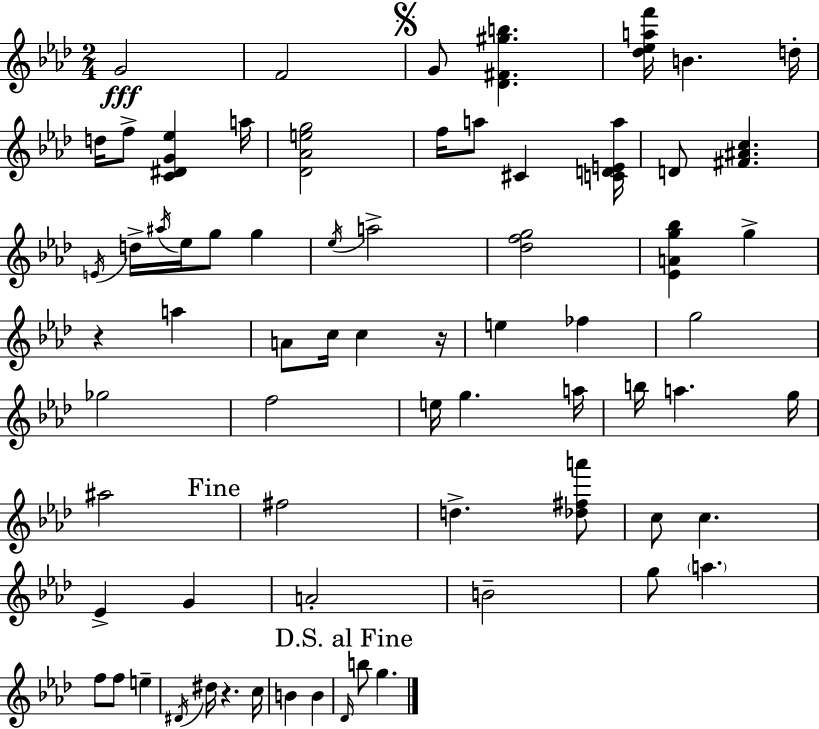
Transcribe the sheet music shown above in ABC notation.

X:1
T:
M:2/4
L:1/8
K:Ab
!fff!G4 | F4 !segno!| G [D^F^g=b]3 | [de=af']/2 =B3 .=d/2 |
=d/2 !accent!f [C^DGe]2 =a/2 | [DA=eg]4 | f/2 =a ^C2 [=C=D=E=a]/2 | =D [^F^Ac]3 |
{/=E/2} !accent!=d/2 {/^a/2} _e/2 g g2 | {/e/2} !accent!=a4 | [dfg]4 | [E=Agb]2 !accent!g2 |
z2 =a2 | =A c/2 c2 z/2 | =e2 _f2 | g4 |
_g4 | f4 | =e/2 g3 =a/2 | =b/2 =a3 g/2 |
^a4 "^Fine"| ^f4 | !accent!=d3 [_d^f=a'] | c c3 |
!accent!E2 G2 | .=A4 | !tenuto!=B4 | g =a3 |
f f !tenuto!=e2 | {/^D/2} ^d/2 z3 c/2 | =B2 =B2 | {D/2} =b g3 "^D.S. al Fine"|]